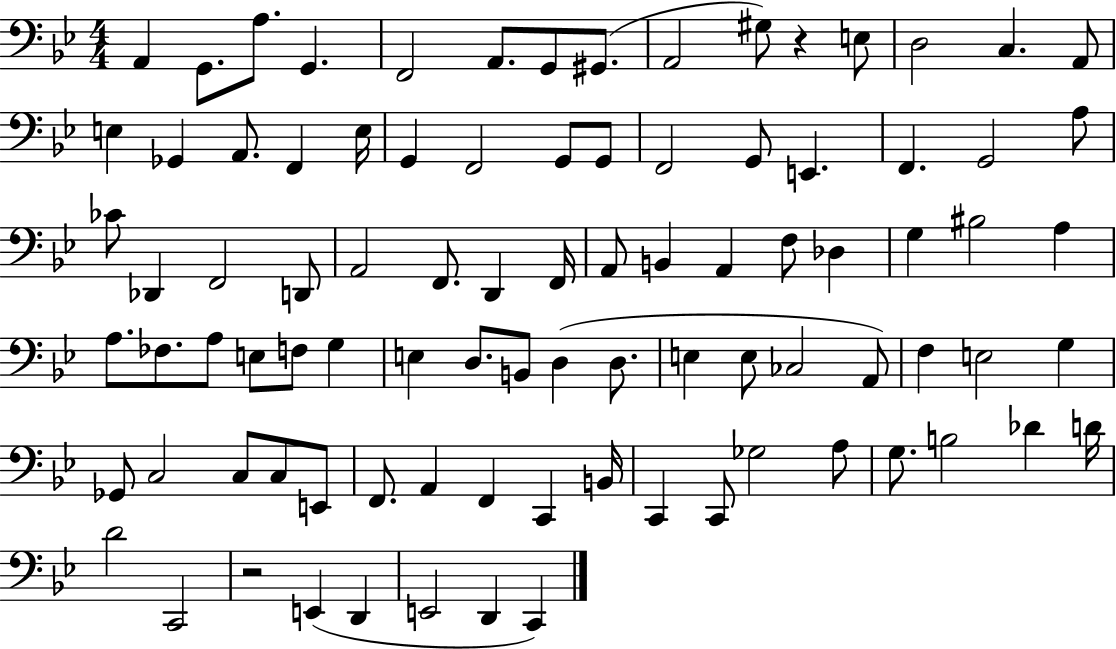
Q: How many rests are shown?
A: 2